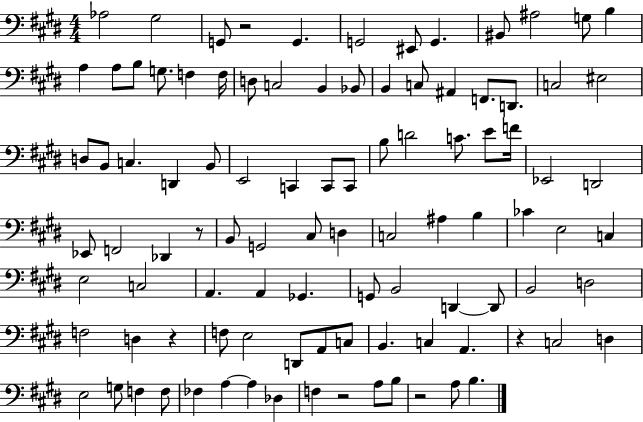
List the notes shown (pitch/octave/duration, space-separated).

Ab3/h G#3/h G2/e R/h G2/q. G2/h E#2/e G2/q. B#2/e A#3/h G3/e B3/q A3/q A3/e B3/e G3/e. F3/q F3/s D3/e C3/h B2/q Bb2/e B2/q C3/e A#2/q F2/e. D2/e. C3/h E#3/h D3/e B2/e C3/q. D2/q B2/e E2/h C2/q C2/e C2/e B3/e D4/h C4/e. E4/e F4/s Eb2/h D2/h Eb2/e F2/h Db2/q R/e B2/e G2/h C#3/e D3/q C3/h A#3/q B3/q Cb4/q E3/h C3/q E3/h C3/h A2/q. A2/q Gb2/q. G2/e B2/h D2/q D2/e B2/h D3/h F3/h D3/q R/q F3/e E3/h D2/e A2/e C3/e B2/q. C3/q A2/q. R/q C3/h D3/q E3/h G3/e F3/q F3/e Fb3/q A3/q A3/q Db3/q F3/q R/h A3/e B3/e R/h A3/e B3/q.